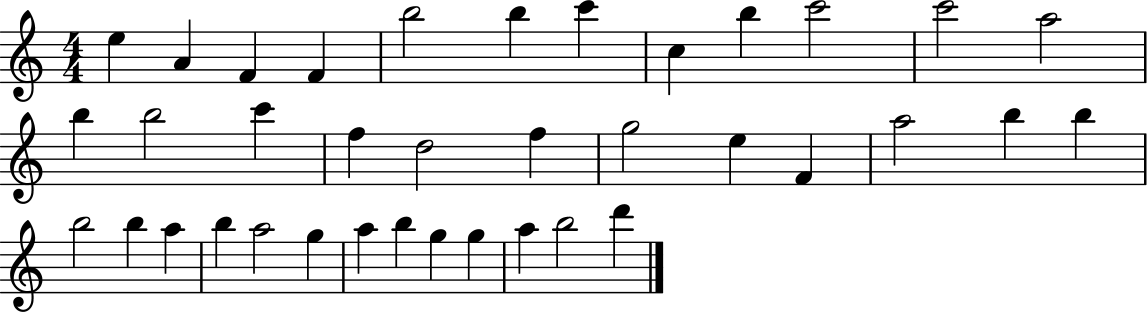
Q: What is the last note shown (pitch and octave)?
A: D6